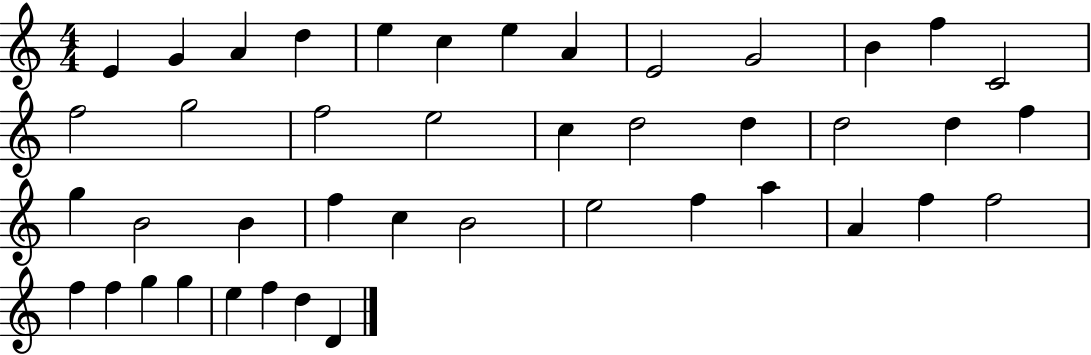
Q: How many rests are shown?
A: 0